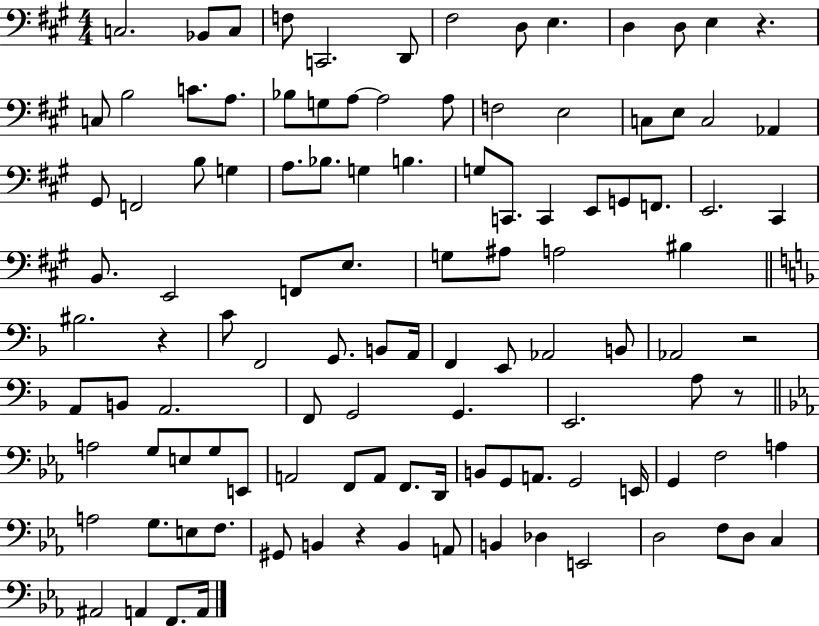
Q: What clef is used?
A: bass